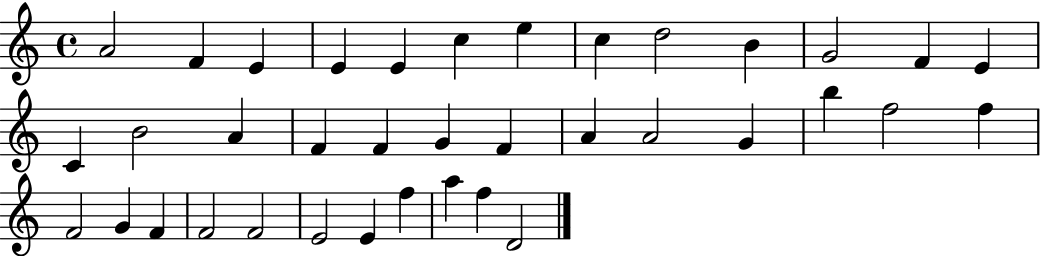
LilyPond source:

{
  \clef treble
  \time 4/4
  \defaultTimeSignature
  \key c \major
  a'2 f'4 e'4 | e'4 e'4 c''4 e''4 | c''4 d''2 b'4 | g'2 f'4 e'4 | \break c'4 b'2 a'4 | f'4 f'4 g'4 f'4 | a'4 a'2 g'4 | b''4 f''2 f''4 | \break f'2 g'4 f'4 | f'2 f'2 | e'2 e'4 f''4 | a''4 f''4 d'2 | \break \bar "|."
}